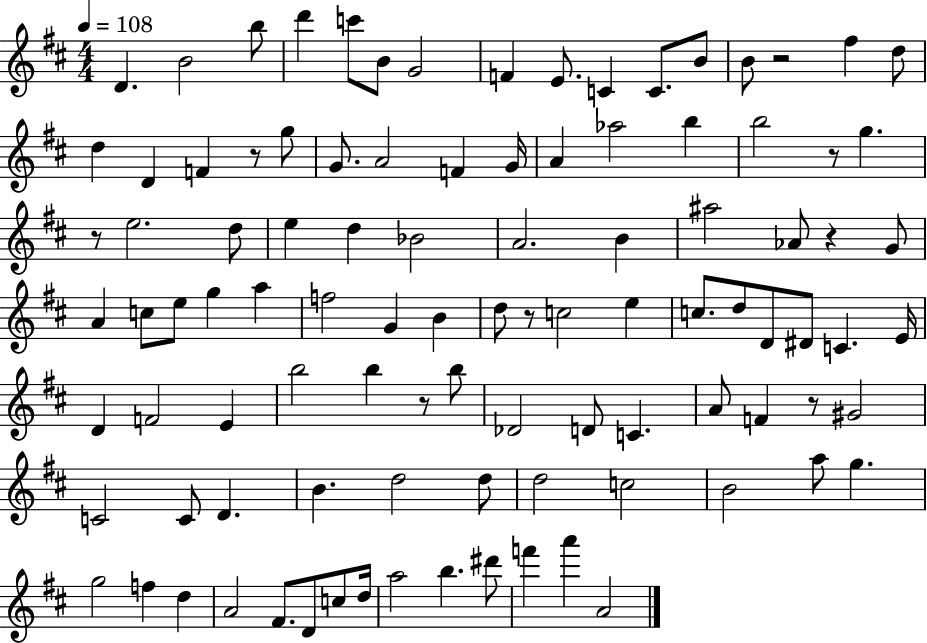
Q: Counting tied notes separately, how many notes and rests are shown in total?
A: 100